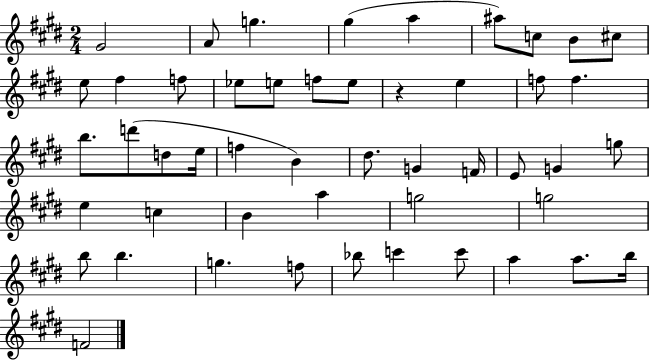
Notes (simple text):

G#4/h A4/e G5/q. G#5/q A5/q A#5/e C5/e B4/e C#5/e E5/e F#5/q F5/e Eb5/e E5/e F5/e E5/e R/q E5/q F5/e F5/q. B5/e. D6/e D5/e E5/s F5/q B4/q D#5/e. G4/q F4/s E4/e G4/q G5/e E5/q C5/q B4/q A5/q G5/h G5/h B5/e B5/q. G5/q. F5/e Bb5/e C6/q C6/e A5/q A5/e. B5/s F4/h